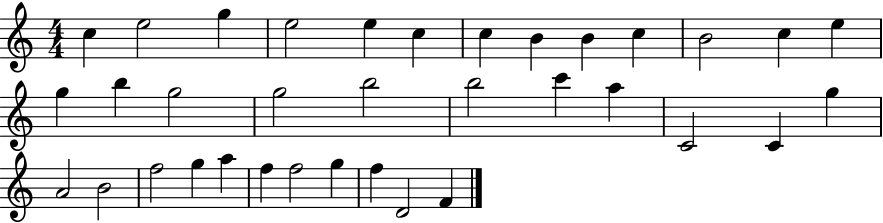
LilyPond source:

{
  \clef treble
  \numericTimeSignature
  \time 4/4
  \key c \major
  c''4 e''2 g''4 | e''2 e''4 c''4 | c''4 b'4 b'4 c''4 | b'2 c''4 e''4 | \break g''4 b''4 g''2 | g''2 b''2 | b''2 c'''4 a''4 | c'2 c'4 g''4 | \break a'2 b'2 | f''2 g''4 a''4 | f''4 f''2 g''4 | f''4 d'2 f'4 | \break \bar "|."
}